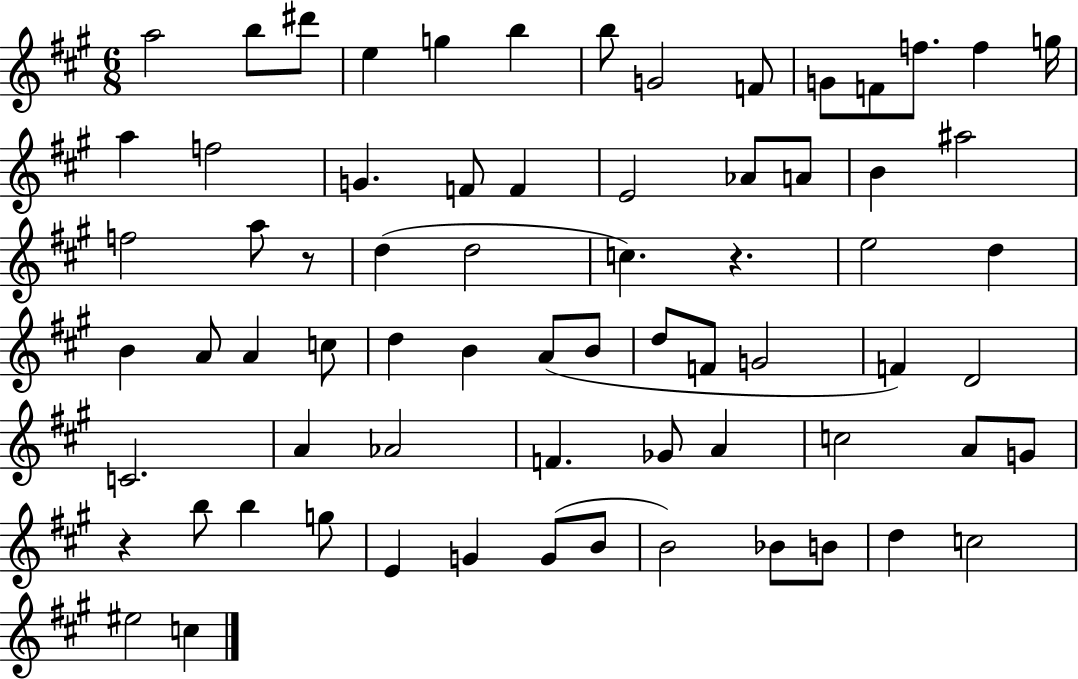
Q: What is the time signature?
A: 6/8